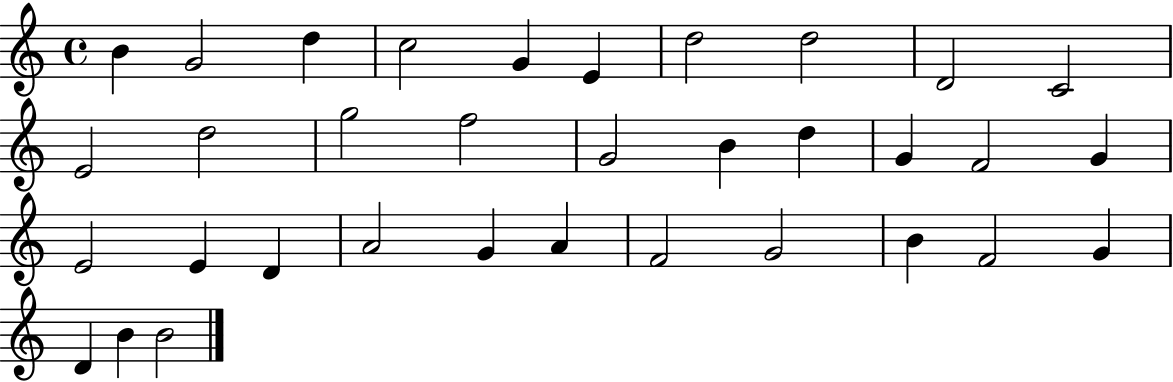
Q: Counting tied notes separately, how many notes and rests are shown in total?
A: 34